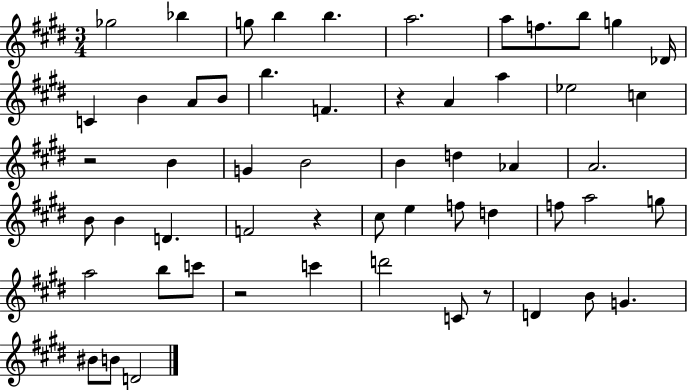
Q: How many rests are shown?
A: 5